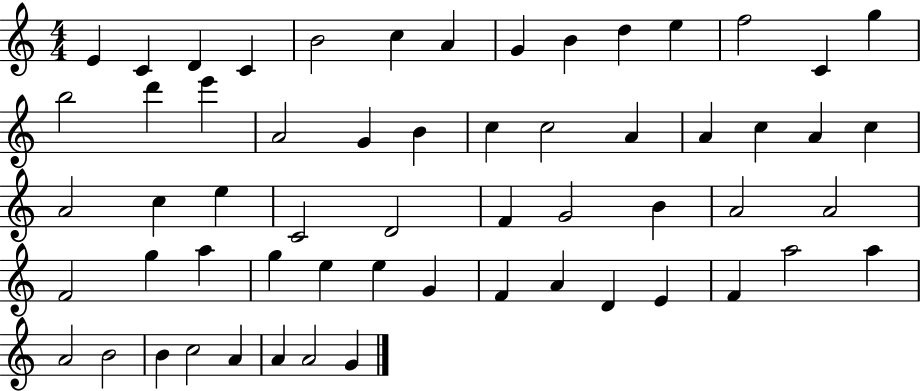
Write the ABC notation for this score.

X:1
T:
M:4/4
L:1/8
K:C
E2 C2 D2 C2 | B4 c2 A2 | G2 B2 d2 e2 | f4 C2 g2 |
b4 d'2 e'2 | A4 G2 B2 | c2 c4 A2 | A2 c2 A2 c2 |
A4 c2 e2 | C4 D4 | F2 G4 B2 | A4 A4 |
F4 g2 a2 | g2 e2 e2 G2 | F2 A2 D2 E2 | F2 a4 a2 |
A4 B4 | B2 c4 A2 | A2 A4 G2 |]